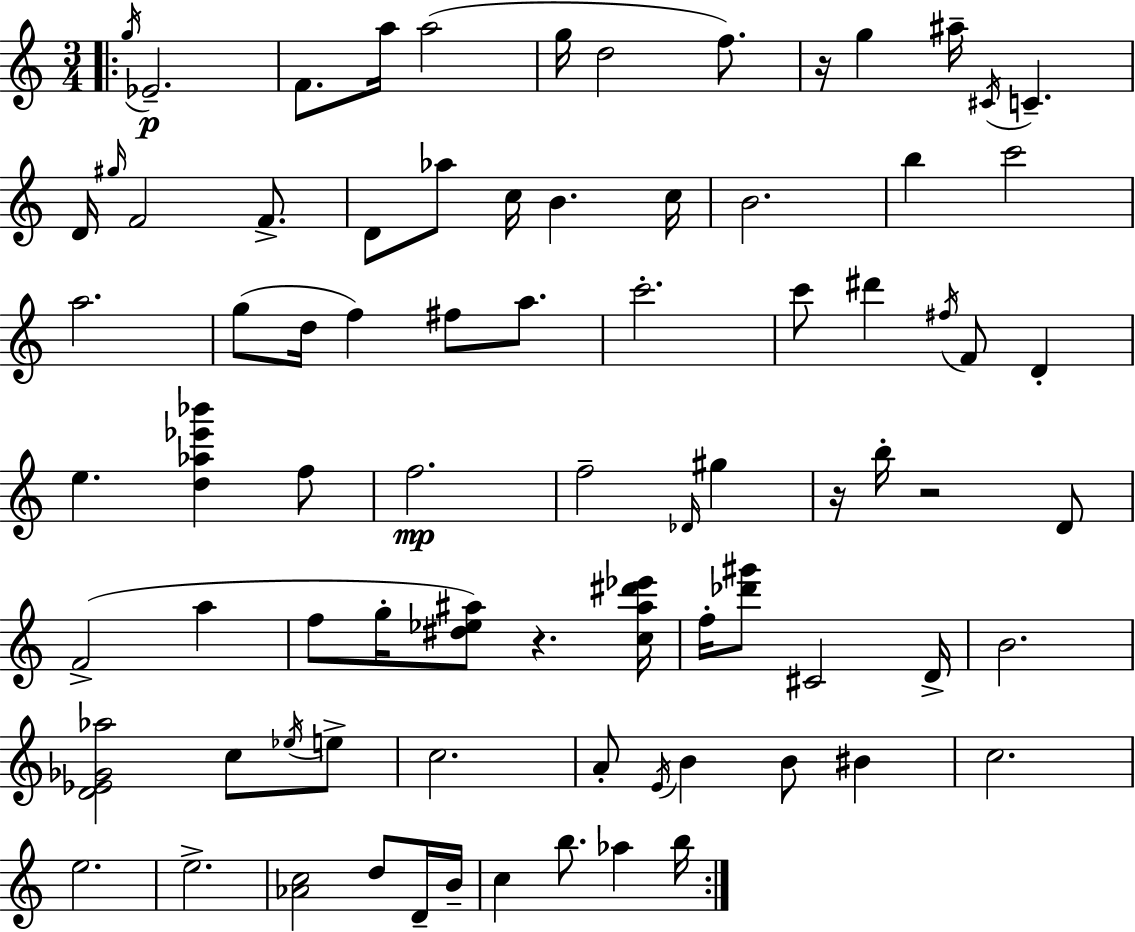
{
  \clef treble
  \numericTimeSignature
  \time 3/4
  \key a \minor
  \repeat volta 2 { \bar ".|:" \acciaccatura { g''16 }\p ees'2.-- | f'8. a''16 a''2( | g''16 d''2 f''8.) | r16 g''4 ais''16-- \acciaccatura { cis'16 } c'4.-- | \break d'16 \grace { gis''16 } f'2 f'8.-> | d'8 aes''8 c''16 b'4. c''16 | b'2. | b''4 c'''2 | \break a''2. | g''8( d''16 f''4) fis''8 a''8. | c'''2.-. | c'''8 dis'''4 \acciaccatura { fis''16 } f'8 d'4-. | \break e''4. <d'' aes'' ees''' bes'''>4 f''8 | f''2.\mp | f''2-- \grace { des'16 } gis''4 | r16 b''16-. r2 d'8 | \break f'2->( a''4 | f''8 g''16-. <dis'' ees'' ais''>8) r4. <c'' ais'' dis''' ees'''>16 | f''16-. <des''' gis'''>8 cis'2 d'16-> | b'2. | \break <d' ees' ges' aes''>2 c''8 \acciaccatura { ees''16 } e''8-> | c''2. | a'8-. \acciaccatura { e'16 } b'4 b'8 bis'4 | c''2. | \break e''2. | e''2.-> | <aes' c''>2 d''8 d'16-- b'16-- | c''4 b''8. aes''4 b''16 | \break }
}